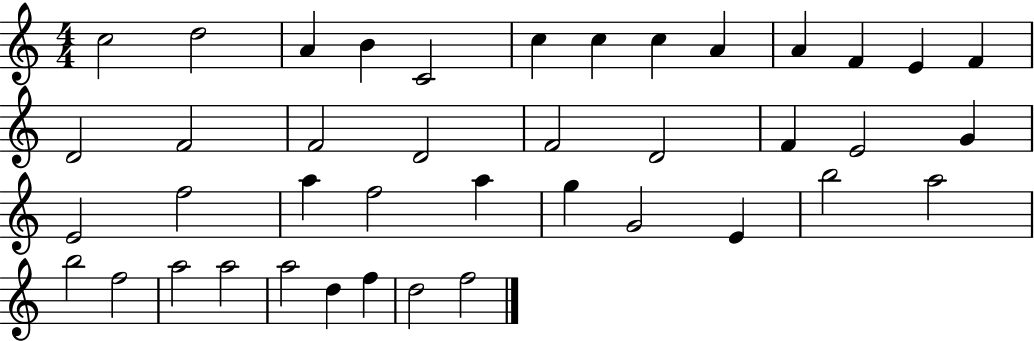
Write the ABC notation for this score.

X:1
T:
M:4/4
L:1/8
K:C
c4 d4 | A2 B2 C4 | c2 c2 c2 A2 | A2 F2 E2 F2 |
D4 F4 | F4 D4 | F4 D4 | F2 E4 G2 |
E4 f4 | a2 f4 a2 | g2 G4 E2 | b4 a4 |
b4 f4 | a4 a4 | a4 d2 f2 | d4 f4 |]